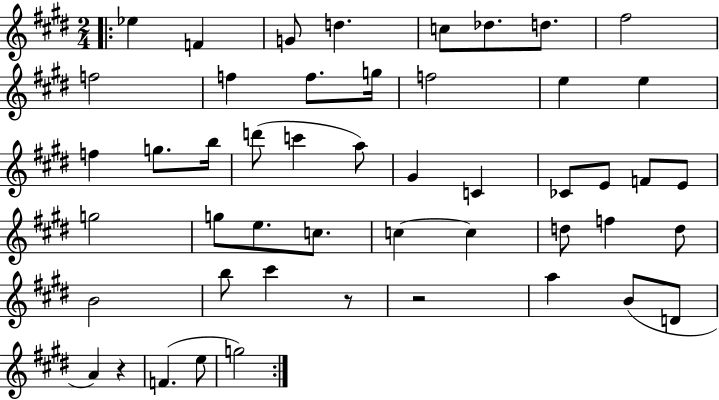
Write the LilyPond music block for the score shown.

{
  \clef treble
  \numericTimeSignature
  \time 2/4
  \key e \major
  \repeat volta 2 { \bar ".|:" ees''4 f'4 | g'8 d''4. | c''8 des''8. d''8. | fis''2 | \break f''2 | f''4 f''8. g''16 | f''2 | e''4 e''4 | \break f''4 g''8. b''16 | d'''8( c'''4 a''8) | gis'4 c'4 | ces'8 e'8 f'8 e'8 | \break g''2 | g''8 e''8. c''8. | c''4~ c''4 | d''8 f''4 d''8 | \break b'2 | b''8 cis'''4 r8 | r2 | a''4 b'8( d'8 | \break a'4) r4 | f'4.( e''8 | g''2) | }
}